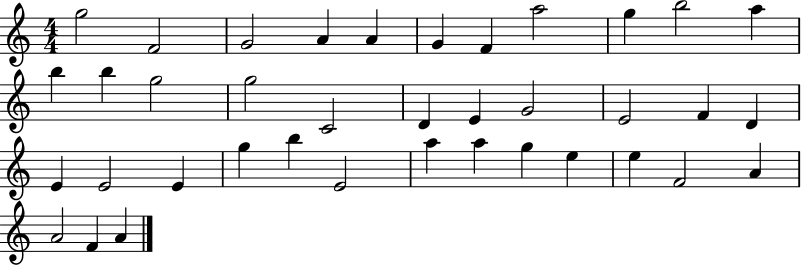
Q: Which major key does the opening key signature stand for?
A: C major